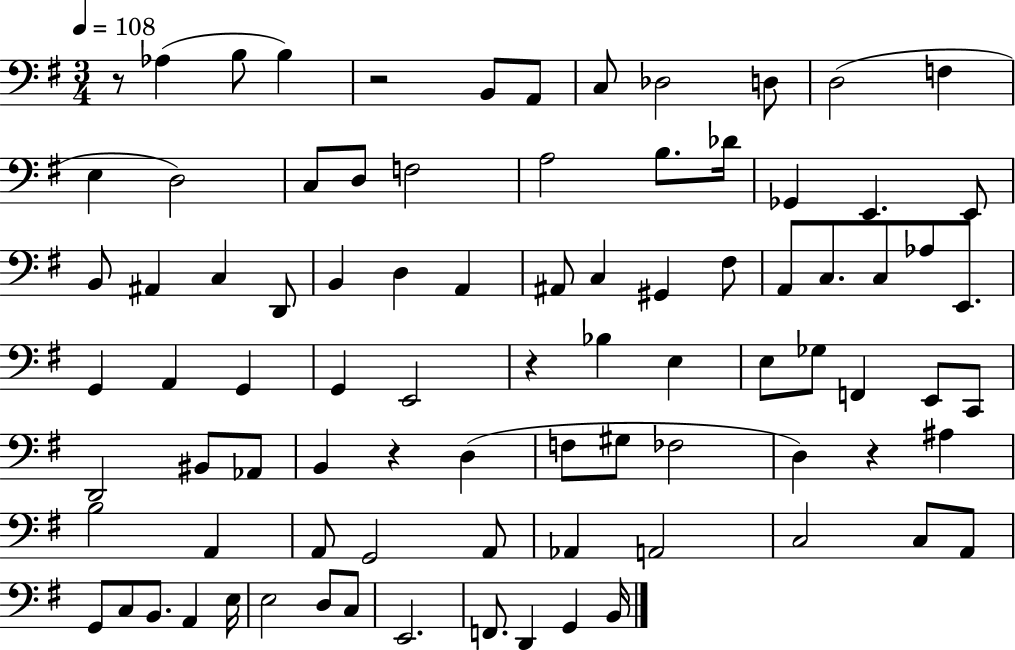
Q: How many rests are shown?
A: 5